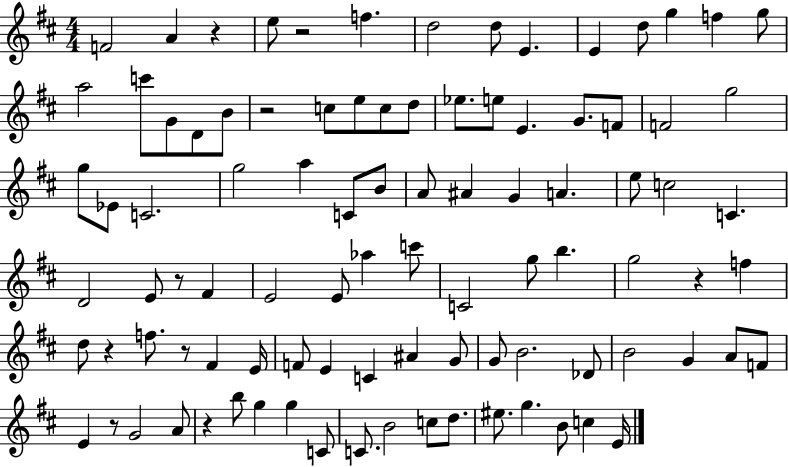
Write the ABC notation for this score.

X:1
T:
M:4/4
L:1/8
K:D
=F4 A2 z2 | e z4 =f3 | d4 d E3 | E2 d g2 =f2 g |
a4 =c' G D B | z4 =c e =c d | _e3/2 =e =E3 G3/2 =F | =F4 g4 |
g _E =C6 | g4 a2 =C B | A ^A2 G2 =A3 | e =c4 =C3 |
D4 E z F2 | E4 E _a2 =c' | =C4 g b3 | g4 z2 =f2 |
d z2 =f3/2 z ^F2 E/2 | =F E2 =C2 ^A2 G | G B6 _D | B4 G2 A =F |
E2 z G4 A | z2 b g2 g2 =C | =C3/2 B4 =c d3/2 | ^e3/2 g3 B =c2 =E/2 |]